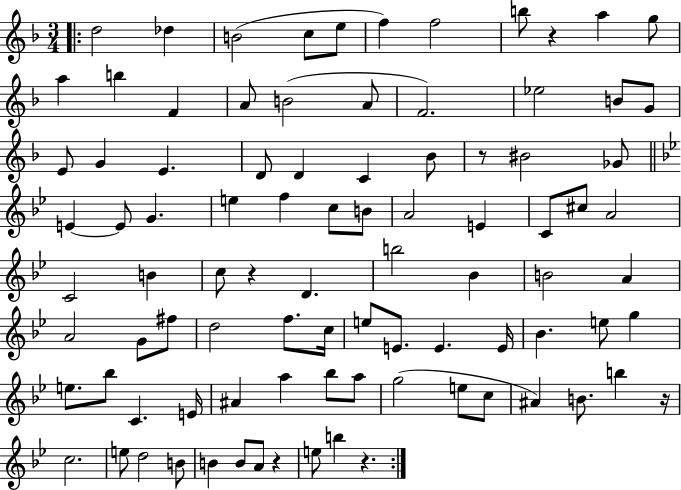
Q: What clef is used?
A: treble